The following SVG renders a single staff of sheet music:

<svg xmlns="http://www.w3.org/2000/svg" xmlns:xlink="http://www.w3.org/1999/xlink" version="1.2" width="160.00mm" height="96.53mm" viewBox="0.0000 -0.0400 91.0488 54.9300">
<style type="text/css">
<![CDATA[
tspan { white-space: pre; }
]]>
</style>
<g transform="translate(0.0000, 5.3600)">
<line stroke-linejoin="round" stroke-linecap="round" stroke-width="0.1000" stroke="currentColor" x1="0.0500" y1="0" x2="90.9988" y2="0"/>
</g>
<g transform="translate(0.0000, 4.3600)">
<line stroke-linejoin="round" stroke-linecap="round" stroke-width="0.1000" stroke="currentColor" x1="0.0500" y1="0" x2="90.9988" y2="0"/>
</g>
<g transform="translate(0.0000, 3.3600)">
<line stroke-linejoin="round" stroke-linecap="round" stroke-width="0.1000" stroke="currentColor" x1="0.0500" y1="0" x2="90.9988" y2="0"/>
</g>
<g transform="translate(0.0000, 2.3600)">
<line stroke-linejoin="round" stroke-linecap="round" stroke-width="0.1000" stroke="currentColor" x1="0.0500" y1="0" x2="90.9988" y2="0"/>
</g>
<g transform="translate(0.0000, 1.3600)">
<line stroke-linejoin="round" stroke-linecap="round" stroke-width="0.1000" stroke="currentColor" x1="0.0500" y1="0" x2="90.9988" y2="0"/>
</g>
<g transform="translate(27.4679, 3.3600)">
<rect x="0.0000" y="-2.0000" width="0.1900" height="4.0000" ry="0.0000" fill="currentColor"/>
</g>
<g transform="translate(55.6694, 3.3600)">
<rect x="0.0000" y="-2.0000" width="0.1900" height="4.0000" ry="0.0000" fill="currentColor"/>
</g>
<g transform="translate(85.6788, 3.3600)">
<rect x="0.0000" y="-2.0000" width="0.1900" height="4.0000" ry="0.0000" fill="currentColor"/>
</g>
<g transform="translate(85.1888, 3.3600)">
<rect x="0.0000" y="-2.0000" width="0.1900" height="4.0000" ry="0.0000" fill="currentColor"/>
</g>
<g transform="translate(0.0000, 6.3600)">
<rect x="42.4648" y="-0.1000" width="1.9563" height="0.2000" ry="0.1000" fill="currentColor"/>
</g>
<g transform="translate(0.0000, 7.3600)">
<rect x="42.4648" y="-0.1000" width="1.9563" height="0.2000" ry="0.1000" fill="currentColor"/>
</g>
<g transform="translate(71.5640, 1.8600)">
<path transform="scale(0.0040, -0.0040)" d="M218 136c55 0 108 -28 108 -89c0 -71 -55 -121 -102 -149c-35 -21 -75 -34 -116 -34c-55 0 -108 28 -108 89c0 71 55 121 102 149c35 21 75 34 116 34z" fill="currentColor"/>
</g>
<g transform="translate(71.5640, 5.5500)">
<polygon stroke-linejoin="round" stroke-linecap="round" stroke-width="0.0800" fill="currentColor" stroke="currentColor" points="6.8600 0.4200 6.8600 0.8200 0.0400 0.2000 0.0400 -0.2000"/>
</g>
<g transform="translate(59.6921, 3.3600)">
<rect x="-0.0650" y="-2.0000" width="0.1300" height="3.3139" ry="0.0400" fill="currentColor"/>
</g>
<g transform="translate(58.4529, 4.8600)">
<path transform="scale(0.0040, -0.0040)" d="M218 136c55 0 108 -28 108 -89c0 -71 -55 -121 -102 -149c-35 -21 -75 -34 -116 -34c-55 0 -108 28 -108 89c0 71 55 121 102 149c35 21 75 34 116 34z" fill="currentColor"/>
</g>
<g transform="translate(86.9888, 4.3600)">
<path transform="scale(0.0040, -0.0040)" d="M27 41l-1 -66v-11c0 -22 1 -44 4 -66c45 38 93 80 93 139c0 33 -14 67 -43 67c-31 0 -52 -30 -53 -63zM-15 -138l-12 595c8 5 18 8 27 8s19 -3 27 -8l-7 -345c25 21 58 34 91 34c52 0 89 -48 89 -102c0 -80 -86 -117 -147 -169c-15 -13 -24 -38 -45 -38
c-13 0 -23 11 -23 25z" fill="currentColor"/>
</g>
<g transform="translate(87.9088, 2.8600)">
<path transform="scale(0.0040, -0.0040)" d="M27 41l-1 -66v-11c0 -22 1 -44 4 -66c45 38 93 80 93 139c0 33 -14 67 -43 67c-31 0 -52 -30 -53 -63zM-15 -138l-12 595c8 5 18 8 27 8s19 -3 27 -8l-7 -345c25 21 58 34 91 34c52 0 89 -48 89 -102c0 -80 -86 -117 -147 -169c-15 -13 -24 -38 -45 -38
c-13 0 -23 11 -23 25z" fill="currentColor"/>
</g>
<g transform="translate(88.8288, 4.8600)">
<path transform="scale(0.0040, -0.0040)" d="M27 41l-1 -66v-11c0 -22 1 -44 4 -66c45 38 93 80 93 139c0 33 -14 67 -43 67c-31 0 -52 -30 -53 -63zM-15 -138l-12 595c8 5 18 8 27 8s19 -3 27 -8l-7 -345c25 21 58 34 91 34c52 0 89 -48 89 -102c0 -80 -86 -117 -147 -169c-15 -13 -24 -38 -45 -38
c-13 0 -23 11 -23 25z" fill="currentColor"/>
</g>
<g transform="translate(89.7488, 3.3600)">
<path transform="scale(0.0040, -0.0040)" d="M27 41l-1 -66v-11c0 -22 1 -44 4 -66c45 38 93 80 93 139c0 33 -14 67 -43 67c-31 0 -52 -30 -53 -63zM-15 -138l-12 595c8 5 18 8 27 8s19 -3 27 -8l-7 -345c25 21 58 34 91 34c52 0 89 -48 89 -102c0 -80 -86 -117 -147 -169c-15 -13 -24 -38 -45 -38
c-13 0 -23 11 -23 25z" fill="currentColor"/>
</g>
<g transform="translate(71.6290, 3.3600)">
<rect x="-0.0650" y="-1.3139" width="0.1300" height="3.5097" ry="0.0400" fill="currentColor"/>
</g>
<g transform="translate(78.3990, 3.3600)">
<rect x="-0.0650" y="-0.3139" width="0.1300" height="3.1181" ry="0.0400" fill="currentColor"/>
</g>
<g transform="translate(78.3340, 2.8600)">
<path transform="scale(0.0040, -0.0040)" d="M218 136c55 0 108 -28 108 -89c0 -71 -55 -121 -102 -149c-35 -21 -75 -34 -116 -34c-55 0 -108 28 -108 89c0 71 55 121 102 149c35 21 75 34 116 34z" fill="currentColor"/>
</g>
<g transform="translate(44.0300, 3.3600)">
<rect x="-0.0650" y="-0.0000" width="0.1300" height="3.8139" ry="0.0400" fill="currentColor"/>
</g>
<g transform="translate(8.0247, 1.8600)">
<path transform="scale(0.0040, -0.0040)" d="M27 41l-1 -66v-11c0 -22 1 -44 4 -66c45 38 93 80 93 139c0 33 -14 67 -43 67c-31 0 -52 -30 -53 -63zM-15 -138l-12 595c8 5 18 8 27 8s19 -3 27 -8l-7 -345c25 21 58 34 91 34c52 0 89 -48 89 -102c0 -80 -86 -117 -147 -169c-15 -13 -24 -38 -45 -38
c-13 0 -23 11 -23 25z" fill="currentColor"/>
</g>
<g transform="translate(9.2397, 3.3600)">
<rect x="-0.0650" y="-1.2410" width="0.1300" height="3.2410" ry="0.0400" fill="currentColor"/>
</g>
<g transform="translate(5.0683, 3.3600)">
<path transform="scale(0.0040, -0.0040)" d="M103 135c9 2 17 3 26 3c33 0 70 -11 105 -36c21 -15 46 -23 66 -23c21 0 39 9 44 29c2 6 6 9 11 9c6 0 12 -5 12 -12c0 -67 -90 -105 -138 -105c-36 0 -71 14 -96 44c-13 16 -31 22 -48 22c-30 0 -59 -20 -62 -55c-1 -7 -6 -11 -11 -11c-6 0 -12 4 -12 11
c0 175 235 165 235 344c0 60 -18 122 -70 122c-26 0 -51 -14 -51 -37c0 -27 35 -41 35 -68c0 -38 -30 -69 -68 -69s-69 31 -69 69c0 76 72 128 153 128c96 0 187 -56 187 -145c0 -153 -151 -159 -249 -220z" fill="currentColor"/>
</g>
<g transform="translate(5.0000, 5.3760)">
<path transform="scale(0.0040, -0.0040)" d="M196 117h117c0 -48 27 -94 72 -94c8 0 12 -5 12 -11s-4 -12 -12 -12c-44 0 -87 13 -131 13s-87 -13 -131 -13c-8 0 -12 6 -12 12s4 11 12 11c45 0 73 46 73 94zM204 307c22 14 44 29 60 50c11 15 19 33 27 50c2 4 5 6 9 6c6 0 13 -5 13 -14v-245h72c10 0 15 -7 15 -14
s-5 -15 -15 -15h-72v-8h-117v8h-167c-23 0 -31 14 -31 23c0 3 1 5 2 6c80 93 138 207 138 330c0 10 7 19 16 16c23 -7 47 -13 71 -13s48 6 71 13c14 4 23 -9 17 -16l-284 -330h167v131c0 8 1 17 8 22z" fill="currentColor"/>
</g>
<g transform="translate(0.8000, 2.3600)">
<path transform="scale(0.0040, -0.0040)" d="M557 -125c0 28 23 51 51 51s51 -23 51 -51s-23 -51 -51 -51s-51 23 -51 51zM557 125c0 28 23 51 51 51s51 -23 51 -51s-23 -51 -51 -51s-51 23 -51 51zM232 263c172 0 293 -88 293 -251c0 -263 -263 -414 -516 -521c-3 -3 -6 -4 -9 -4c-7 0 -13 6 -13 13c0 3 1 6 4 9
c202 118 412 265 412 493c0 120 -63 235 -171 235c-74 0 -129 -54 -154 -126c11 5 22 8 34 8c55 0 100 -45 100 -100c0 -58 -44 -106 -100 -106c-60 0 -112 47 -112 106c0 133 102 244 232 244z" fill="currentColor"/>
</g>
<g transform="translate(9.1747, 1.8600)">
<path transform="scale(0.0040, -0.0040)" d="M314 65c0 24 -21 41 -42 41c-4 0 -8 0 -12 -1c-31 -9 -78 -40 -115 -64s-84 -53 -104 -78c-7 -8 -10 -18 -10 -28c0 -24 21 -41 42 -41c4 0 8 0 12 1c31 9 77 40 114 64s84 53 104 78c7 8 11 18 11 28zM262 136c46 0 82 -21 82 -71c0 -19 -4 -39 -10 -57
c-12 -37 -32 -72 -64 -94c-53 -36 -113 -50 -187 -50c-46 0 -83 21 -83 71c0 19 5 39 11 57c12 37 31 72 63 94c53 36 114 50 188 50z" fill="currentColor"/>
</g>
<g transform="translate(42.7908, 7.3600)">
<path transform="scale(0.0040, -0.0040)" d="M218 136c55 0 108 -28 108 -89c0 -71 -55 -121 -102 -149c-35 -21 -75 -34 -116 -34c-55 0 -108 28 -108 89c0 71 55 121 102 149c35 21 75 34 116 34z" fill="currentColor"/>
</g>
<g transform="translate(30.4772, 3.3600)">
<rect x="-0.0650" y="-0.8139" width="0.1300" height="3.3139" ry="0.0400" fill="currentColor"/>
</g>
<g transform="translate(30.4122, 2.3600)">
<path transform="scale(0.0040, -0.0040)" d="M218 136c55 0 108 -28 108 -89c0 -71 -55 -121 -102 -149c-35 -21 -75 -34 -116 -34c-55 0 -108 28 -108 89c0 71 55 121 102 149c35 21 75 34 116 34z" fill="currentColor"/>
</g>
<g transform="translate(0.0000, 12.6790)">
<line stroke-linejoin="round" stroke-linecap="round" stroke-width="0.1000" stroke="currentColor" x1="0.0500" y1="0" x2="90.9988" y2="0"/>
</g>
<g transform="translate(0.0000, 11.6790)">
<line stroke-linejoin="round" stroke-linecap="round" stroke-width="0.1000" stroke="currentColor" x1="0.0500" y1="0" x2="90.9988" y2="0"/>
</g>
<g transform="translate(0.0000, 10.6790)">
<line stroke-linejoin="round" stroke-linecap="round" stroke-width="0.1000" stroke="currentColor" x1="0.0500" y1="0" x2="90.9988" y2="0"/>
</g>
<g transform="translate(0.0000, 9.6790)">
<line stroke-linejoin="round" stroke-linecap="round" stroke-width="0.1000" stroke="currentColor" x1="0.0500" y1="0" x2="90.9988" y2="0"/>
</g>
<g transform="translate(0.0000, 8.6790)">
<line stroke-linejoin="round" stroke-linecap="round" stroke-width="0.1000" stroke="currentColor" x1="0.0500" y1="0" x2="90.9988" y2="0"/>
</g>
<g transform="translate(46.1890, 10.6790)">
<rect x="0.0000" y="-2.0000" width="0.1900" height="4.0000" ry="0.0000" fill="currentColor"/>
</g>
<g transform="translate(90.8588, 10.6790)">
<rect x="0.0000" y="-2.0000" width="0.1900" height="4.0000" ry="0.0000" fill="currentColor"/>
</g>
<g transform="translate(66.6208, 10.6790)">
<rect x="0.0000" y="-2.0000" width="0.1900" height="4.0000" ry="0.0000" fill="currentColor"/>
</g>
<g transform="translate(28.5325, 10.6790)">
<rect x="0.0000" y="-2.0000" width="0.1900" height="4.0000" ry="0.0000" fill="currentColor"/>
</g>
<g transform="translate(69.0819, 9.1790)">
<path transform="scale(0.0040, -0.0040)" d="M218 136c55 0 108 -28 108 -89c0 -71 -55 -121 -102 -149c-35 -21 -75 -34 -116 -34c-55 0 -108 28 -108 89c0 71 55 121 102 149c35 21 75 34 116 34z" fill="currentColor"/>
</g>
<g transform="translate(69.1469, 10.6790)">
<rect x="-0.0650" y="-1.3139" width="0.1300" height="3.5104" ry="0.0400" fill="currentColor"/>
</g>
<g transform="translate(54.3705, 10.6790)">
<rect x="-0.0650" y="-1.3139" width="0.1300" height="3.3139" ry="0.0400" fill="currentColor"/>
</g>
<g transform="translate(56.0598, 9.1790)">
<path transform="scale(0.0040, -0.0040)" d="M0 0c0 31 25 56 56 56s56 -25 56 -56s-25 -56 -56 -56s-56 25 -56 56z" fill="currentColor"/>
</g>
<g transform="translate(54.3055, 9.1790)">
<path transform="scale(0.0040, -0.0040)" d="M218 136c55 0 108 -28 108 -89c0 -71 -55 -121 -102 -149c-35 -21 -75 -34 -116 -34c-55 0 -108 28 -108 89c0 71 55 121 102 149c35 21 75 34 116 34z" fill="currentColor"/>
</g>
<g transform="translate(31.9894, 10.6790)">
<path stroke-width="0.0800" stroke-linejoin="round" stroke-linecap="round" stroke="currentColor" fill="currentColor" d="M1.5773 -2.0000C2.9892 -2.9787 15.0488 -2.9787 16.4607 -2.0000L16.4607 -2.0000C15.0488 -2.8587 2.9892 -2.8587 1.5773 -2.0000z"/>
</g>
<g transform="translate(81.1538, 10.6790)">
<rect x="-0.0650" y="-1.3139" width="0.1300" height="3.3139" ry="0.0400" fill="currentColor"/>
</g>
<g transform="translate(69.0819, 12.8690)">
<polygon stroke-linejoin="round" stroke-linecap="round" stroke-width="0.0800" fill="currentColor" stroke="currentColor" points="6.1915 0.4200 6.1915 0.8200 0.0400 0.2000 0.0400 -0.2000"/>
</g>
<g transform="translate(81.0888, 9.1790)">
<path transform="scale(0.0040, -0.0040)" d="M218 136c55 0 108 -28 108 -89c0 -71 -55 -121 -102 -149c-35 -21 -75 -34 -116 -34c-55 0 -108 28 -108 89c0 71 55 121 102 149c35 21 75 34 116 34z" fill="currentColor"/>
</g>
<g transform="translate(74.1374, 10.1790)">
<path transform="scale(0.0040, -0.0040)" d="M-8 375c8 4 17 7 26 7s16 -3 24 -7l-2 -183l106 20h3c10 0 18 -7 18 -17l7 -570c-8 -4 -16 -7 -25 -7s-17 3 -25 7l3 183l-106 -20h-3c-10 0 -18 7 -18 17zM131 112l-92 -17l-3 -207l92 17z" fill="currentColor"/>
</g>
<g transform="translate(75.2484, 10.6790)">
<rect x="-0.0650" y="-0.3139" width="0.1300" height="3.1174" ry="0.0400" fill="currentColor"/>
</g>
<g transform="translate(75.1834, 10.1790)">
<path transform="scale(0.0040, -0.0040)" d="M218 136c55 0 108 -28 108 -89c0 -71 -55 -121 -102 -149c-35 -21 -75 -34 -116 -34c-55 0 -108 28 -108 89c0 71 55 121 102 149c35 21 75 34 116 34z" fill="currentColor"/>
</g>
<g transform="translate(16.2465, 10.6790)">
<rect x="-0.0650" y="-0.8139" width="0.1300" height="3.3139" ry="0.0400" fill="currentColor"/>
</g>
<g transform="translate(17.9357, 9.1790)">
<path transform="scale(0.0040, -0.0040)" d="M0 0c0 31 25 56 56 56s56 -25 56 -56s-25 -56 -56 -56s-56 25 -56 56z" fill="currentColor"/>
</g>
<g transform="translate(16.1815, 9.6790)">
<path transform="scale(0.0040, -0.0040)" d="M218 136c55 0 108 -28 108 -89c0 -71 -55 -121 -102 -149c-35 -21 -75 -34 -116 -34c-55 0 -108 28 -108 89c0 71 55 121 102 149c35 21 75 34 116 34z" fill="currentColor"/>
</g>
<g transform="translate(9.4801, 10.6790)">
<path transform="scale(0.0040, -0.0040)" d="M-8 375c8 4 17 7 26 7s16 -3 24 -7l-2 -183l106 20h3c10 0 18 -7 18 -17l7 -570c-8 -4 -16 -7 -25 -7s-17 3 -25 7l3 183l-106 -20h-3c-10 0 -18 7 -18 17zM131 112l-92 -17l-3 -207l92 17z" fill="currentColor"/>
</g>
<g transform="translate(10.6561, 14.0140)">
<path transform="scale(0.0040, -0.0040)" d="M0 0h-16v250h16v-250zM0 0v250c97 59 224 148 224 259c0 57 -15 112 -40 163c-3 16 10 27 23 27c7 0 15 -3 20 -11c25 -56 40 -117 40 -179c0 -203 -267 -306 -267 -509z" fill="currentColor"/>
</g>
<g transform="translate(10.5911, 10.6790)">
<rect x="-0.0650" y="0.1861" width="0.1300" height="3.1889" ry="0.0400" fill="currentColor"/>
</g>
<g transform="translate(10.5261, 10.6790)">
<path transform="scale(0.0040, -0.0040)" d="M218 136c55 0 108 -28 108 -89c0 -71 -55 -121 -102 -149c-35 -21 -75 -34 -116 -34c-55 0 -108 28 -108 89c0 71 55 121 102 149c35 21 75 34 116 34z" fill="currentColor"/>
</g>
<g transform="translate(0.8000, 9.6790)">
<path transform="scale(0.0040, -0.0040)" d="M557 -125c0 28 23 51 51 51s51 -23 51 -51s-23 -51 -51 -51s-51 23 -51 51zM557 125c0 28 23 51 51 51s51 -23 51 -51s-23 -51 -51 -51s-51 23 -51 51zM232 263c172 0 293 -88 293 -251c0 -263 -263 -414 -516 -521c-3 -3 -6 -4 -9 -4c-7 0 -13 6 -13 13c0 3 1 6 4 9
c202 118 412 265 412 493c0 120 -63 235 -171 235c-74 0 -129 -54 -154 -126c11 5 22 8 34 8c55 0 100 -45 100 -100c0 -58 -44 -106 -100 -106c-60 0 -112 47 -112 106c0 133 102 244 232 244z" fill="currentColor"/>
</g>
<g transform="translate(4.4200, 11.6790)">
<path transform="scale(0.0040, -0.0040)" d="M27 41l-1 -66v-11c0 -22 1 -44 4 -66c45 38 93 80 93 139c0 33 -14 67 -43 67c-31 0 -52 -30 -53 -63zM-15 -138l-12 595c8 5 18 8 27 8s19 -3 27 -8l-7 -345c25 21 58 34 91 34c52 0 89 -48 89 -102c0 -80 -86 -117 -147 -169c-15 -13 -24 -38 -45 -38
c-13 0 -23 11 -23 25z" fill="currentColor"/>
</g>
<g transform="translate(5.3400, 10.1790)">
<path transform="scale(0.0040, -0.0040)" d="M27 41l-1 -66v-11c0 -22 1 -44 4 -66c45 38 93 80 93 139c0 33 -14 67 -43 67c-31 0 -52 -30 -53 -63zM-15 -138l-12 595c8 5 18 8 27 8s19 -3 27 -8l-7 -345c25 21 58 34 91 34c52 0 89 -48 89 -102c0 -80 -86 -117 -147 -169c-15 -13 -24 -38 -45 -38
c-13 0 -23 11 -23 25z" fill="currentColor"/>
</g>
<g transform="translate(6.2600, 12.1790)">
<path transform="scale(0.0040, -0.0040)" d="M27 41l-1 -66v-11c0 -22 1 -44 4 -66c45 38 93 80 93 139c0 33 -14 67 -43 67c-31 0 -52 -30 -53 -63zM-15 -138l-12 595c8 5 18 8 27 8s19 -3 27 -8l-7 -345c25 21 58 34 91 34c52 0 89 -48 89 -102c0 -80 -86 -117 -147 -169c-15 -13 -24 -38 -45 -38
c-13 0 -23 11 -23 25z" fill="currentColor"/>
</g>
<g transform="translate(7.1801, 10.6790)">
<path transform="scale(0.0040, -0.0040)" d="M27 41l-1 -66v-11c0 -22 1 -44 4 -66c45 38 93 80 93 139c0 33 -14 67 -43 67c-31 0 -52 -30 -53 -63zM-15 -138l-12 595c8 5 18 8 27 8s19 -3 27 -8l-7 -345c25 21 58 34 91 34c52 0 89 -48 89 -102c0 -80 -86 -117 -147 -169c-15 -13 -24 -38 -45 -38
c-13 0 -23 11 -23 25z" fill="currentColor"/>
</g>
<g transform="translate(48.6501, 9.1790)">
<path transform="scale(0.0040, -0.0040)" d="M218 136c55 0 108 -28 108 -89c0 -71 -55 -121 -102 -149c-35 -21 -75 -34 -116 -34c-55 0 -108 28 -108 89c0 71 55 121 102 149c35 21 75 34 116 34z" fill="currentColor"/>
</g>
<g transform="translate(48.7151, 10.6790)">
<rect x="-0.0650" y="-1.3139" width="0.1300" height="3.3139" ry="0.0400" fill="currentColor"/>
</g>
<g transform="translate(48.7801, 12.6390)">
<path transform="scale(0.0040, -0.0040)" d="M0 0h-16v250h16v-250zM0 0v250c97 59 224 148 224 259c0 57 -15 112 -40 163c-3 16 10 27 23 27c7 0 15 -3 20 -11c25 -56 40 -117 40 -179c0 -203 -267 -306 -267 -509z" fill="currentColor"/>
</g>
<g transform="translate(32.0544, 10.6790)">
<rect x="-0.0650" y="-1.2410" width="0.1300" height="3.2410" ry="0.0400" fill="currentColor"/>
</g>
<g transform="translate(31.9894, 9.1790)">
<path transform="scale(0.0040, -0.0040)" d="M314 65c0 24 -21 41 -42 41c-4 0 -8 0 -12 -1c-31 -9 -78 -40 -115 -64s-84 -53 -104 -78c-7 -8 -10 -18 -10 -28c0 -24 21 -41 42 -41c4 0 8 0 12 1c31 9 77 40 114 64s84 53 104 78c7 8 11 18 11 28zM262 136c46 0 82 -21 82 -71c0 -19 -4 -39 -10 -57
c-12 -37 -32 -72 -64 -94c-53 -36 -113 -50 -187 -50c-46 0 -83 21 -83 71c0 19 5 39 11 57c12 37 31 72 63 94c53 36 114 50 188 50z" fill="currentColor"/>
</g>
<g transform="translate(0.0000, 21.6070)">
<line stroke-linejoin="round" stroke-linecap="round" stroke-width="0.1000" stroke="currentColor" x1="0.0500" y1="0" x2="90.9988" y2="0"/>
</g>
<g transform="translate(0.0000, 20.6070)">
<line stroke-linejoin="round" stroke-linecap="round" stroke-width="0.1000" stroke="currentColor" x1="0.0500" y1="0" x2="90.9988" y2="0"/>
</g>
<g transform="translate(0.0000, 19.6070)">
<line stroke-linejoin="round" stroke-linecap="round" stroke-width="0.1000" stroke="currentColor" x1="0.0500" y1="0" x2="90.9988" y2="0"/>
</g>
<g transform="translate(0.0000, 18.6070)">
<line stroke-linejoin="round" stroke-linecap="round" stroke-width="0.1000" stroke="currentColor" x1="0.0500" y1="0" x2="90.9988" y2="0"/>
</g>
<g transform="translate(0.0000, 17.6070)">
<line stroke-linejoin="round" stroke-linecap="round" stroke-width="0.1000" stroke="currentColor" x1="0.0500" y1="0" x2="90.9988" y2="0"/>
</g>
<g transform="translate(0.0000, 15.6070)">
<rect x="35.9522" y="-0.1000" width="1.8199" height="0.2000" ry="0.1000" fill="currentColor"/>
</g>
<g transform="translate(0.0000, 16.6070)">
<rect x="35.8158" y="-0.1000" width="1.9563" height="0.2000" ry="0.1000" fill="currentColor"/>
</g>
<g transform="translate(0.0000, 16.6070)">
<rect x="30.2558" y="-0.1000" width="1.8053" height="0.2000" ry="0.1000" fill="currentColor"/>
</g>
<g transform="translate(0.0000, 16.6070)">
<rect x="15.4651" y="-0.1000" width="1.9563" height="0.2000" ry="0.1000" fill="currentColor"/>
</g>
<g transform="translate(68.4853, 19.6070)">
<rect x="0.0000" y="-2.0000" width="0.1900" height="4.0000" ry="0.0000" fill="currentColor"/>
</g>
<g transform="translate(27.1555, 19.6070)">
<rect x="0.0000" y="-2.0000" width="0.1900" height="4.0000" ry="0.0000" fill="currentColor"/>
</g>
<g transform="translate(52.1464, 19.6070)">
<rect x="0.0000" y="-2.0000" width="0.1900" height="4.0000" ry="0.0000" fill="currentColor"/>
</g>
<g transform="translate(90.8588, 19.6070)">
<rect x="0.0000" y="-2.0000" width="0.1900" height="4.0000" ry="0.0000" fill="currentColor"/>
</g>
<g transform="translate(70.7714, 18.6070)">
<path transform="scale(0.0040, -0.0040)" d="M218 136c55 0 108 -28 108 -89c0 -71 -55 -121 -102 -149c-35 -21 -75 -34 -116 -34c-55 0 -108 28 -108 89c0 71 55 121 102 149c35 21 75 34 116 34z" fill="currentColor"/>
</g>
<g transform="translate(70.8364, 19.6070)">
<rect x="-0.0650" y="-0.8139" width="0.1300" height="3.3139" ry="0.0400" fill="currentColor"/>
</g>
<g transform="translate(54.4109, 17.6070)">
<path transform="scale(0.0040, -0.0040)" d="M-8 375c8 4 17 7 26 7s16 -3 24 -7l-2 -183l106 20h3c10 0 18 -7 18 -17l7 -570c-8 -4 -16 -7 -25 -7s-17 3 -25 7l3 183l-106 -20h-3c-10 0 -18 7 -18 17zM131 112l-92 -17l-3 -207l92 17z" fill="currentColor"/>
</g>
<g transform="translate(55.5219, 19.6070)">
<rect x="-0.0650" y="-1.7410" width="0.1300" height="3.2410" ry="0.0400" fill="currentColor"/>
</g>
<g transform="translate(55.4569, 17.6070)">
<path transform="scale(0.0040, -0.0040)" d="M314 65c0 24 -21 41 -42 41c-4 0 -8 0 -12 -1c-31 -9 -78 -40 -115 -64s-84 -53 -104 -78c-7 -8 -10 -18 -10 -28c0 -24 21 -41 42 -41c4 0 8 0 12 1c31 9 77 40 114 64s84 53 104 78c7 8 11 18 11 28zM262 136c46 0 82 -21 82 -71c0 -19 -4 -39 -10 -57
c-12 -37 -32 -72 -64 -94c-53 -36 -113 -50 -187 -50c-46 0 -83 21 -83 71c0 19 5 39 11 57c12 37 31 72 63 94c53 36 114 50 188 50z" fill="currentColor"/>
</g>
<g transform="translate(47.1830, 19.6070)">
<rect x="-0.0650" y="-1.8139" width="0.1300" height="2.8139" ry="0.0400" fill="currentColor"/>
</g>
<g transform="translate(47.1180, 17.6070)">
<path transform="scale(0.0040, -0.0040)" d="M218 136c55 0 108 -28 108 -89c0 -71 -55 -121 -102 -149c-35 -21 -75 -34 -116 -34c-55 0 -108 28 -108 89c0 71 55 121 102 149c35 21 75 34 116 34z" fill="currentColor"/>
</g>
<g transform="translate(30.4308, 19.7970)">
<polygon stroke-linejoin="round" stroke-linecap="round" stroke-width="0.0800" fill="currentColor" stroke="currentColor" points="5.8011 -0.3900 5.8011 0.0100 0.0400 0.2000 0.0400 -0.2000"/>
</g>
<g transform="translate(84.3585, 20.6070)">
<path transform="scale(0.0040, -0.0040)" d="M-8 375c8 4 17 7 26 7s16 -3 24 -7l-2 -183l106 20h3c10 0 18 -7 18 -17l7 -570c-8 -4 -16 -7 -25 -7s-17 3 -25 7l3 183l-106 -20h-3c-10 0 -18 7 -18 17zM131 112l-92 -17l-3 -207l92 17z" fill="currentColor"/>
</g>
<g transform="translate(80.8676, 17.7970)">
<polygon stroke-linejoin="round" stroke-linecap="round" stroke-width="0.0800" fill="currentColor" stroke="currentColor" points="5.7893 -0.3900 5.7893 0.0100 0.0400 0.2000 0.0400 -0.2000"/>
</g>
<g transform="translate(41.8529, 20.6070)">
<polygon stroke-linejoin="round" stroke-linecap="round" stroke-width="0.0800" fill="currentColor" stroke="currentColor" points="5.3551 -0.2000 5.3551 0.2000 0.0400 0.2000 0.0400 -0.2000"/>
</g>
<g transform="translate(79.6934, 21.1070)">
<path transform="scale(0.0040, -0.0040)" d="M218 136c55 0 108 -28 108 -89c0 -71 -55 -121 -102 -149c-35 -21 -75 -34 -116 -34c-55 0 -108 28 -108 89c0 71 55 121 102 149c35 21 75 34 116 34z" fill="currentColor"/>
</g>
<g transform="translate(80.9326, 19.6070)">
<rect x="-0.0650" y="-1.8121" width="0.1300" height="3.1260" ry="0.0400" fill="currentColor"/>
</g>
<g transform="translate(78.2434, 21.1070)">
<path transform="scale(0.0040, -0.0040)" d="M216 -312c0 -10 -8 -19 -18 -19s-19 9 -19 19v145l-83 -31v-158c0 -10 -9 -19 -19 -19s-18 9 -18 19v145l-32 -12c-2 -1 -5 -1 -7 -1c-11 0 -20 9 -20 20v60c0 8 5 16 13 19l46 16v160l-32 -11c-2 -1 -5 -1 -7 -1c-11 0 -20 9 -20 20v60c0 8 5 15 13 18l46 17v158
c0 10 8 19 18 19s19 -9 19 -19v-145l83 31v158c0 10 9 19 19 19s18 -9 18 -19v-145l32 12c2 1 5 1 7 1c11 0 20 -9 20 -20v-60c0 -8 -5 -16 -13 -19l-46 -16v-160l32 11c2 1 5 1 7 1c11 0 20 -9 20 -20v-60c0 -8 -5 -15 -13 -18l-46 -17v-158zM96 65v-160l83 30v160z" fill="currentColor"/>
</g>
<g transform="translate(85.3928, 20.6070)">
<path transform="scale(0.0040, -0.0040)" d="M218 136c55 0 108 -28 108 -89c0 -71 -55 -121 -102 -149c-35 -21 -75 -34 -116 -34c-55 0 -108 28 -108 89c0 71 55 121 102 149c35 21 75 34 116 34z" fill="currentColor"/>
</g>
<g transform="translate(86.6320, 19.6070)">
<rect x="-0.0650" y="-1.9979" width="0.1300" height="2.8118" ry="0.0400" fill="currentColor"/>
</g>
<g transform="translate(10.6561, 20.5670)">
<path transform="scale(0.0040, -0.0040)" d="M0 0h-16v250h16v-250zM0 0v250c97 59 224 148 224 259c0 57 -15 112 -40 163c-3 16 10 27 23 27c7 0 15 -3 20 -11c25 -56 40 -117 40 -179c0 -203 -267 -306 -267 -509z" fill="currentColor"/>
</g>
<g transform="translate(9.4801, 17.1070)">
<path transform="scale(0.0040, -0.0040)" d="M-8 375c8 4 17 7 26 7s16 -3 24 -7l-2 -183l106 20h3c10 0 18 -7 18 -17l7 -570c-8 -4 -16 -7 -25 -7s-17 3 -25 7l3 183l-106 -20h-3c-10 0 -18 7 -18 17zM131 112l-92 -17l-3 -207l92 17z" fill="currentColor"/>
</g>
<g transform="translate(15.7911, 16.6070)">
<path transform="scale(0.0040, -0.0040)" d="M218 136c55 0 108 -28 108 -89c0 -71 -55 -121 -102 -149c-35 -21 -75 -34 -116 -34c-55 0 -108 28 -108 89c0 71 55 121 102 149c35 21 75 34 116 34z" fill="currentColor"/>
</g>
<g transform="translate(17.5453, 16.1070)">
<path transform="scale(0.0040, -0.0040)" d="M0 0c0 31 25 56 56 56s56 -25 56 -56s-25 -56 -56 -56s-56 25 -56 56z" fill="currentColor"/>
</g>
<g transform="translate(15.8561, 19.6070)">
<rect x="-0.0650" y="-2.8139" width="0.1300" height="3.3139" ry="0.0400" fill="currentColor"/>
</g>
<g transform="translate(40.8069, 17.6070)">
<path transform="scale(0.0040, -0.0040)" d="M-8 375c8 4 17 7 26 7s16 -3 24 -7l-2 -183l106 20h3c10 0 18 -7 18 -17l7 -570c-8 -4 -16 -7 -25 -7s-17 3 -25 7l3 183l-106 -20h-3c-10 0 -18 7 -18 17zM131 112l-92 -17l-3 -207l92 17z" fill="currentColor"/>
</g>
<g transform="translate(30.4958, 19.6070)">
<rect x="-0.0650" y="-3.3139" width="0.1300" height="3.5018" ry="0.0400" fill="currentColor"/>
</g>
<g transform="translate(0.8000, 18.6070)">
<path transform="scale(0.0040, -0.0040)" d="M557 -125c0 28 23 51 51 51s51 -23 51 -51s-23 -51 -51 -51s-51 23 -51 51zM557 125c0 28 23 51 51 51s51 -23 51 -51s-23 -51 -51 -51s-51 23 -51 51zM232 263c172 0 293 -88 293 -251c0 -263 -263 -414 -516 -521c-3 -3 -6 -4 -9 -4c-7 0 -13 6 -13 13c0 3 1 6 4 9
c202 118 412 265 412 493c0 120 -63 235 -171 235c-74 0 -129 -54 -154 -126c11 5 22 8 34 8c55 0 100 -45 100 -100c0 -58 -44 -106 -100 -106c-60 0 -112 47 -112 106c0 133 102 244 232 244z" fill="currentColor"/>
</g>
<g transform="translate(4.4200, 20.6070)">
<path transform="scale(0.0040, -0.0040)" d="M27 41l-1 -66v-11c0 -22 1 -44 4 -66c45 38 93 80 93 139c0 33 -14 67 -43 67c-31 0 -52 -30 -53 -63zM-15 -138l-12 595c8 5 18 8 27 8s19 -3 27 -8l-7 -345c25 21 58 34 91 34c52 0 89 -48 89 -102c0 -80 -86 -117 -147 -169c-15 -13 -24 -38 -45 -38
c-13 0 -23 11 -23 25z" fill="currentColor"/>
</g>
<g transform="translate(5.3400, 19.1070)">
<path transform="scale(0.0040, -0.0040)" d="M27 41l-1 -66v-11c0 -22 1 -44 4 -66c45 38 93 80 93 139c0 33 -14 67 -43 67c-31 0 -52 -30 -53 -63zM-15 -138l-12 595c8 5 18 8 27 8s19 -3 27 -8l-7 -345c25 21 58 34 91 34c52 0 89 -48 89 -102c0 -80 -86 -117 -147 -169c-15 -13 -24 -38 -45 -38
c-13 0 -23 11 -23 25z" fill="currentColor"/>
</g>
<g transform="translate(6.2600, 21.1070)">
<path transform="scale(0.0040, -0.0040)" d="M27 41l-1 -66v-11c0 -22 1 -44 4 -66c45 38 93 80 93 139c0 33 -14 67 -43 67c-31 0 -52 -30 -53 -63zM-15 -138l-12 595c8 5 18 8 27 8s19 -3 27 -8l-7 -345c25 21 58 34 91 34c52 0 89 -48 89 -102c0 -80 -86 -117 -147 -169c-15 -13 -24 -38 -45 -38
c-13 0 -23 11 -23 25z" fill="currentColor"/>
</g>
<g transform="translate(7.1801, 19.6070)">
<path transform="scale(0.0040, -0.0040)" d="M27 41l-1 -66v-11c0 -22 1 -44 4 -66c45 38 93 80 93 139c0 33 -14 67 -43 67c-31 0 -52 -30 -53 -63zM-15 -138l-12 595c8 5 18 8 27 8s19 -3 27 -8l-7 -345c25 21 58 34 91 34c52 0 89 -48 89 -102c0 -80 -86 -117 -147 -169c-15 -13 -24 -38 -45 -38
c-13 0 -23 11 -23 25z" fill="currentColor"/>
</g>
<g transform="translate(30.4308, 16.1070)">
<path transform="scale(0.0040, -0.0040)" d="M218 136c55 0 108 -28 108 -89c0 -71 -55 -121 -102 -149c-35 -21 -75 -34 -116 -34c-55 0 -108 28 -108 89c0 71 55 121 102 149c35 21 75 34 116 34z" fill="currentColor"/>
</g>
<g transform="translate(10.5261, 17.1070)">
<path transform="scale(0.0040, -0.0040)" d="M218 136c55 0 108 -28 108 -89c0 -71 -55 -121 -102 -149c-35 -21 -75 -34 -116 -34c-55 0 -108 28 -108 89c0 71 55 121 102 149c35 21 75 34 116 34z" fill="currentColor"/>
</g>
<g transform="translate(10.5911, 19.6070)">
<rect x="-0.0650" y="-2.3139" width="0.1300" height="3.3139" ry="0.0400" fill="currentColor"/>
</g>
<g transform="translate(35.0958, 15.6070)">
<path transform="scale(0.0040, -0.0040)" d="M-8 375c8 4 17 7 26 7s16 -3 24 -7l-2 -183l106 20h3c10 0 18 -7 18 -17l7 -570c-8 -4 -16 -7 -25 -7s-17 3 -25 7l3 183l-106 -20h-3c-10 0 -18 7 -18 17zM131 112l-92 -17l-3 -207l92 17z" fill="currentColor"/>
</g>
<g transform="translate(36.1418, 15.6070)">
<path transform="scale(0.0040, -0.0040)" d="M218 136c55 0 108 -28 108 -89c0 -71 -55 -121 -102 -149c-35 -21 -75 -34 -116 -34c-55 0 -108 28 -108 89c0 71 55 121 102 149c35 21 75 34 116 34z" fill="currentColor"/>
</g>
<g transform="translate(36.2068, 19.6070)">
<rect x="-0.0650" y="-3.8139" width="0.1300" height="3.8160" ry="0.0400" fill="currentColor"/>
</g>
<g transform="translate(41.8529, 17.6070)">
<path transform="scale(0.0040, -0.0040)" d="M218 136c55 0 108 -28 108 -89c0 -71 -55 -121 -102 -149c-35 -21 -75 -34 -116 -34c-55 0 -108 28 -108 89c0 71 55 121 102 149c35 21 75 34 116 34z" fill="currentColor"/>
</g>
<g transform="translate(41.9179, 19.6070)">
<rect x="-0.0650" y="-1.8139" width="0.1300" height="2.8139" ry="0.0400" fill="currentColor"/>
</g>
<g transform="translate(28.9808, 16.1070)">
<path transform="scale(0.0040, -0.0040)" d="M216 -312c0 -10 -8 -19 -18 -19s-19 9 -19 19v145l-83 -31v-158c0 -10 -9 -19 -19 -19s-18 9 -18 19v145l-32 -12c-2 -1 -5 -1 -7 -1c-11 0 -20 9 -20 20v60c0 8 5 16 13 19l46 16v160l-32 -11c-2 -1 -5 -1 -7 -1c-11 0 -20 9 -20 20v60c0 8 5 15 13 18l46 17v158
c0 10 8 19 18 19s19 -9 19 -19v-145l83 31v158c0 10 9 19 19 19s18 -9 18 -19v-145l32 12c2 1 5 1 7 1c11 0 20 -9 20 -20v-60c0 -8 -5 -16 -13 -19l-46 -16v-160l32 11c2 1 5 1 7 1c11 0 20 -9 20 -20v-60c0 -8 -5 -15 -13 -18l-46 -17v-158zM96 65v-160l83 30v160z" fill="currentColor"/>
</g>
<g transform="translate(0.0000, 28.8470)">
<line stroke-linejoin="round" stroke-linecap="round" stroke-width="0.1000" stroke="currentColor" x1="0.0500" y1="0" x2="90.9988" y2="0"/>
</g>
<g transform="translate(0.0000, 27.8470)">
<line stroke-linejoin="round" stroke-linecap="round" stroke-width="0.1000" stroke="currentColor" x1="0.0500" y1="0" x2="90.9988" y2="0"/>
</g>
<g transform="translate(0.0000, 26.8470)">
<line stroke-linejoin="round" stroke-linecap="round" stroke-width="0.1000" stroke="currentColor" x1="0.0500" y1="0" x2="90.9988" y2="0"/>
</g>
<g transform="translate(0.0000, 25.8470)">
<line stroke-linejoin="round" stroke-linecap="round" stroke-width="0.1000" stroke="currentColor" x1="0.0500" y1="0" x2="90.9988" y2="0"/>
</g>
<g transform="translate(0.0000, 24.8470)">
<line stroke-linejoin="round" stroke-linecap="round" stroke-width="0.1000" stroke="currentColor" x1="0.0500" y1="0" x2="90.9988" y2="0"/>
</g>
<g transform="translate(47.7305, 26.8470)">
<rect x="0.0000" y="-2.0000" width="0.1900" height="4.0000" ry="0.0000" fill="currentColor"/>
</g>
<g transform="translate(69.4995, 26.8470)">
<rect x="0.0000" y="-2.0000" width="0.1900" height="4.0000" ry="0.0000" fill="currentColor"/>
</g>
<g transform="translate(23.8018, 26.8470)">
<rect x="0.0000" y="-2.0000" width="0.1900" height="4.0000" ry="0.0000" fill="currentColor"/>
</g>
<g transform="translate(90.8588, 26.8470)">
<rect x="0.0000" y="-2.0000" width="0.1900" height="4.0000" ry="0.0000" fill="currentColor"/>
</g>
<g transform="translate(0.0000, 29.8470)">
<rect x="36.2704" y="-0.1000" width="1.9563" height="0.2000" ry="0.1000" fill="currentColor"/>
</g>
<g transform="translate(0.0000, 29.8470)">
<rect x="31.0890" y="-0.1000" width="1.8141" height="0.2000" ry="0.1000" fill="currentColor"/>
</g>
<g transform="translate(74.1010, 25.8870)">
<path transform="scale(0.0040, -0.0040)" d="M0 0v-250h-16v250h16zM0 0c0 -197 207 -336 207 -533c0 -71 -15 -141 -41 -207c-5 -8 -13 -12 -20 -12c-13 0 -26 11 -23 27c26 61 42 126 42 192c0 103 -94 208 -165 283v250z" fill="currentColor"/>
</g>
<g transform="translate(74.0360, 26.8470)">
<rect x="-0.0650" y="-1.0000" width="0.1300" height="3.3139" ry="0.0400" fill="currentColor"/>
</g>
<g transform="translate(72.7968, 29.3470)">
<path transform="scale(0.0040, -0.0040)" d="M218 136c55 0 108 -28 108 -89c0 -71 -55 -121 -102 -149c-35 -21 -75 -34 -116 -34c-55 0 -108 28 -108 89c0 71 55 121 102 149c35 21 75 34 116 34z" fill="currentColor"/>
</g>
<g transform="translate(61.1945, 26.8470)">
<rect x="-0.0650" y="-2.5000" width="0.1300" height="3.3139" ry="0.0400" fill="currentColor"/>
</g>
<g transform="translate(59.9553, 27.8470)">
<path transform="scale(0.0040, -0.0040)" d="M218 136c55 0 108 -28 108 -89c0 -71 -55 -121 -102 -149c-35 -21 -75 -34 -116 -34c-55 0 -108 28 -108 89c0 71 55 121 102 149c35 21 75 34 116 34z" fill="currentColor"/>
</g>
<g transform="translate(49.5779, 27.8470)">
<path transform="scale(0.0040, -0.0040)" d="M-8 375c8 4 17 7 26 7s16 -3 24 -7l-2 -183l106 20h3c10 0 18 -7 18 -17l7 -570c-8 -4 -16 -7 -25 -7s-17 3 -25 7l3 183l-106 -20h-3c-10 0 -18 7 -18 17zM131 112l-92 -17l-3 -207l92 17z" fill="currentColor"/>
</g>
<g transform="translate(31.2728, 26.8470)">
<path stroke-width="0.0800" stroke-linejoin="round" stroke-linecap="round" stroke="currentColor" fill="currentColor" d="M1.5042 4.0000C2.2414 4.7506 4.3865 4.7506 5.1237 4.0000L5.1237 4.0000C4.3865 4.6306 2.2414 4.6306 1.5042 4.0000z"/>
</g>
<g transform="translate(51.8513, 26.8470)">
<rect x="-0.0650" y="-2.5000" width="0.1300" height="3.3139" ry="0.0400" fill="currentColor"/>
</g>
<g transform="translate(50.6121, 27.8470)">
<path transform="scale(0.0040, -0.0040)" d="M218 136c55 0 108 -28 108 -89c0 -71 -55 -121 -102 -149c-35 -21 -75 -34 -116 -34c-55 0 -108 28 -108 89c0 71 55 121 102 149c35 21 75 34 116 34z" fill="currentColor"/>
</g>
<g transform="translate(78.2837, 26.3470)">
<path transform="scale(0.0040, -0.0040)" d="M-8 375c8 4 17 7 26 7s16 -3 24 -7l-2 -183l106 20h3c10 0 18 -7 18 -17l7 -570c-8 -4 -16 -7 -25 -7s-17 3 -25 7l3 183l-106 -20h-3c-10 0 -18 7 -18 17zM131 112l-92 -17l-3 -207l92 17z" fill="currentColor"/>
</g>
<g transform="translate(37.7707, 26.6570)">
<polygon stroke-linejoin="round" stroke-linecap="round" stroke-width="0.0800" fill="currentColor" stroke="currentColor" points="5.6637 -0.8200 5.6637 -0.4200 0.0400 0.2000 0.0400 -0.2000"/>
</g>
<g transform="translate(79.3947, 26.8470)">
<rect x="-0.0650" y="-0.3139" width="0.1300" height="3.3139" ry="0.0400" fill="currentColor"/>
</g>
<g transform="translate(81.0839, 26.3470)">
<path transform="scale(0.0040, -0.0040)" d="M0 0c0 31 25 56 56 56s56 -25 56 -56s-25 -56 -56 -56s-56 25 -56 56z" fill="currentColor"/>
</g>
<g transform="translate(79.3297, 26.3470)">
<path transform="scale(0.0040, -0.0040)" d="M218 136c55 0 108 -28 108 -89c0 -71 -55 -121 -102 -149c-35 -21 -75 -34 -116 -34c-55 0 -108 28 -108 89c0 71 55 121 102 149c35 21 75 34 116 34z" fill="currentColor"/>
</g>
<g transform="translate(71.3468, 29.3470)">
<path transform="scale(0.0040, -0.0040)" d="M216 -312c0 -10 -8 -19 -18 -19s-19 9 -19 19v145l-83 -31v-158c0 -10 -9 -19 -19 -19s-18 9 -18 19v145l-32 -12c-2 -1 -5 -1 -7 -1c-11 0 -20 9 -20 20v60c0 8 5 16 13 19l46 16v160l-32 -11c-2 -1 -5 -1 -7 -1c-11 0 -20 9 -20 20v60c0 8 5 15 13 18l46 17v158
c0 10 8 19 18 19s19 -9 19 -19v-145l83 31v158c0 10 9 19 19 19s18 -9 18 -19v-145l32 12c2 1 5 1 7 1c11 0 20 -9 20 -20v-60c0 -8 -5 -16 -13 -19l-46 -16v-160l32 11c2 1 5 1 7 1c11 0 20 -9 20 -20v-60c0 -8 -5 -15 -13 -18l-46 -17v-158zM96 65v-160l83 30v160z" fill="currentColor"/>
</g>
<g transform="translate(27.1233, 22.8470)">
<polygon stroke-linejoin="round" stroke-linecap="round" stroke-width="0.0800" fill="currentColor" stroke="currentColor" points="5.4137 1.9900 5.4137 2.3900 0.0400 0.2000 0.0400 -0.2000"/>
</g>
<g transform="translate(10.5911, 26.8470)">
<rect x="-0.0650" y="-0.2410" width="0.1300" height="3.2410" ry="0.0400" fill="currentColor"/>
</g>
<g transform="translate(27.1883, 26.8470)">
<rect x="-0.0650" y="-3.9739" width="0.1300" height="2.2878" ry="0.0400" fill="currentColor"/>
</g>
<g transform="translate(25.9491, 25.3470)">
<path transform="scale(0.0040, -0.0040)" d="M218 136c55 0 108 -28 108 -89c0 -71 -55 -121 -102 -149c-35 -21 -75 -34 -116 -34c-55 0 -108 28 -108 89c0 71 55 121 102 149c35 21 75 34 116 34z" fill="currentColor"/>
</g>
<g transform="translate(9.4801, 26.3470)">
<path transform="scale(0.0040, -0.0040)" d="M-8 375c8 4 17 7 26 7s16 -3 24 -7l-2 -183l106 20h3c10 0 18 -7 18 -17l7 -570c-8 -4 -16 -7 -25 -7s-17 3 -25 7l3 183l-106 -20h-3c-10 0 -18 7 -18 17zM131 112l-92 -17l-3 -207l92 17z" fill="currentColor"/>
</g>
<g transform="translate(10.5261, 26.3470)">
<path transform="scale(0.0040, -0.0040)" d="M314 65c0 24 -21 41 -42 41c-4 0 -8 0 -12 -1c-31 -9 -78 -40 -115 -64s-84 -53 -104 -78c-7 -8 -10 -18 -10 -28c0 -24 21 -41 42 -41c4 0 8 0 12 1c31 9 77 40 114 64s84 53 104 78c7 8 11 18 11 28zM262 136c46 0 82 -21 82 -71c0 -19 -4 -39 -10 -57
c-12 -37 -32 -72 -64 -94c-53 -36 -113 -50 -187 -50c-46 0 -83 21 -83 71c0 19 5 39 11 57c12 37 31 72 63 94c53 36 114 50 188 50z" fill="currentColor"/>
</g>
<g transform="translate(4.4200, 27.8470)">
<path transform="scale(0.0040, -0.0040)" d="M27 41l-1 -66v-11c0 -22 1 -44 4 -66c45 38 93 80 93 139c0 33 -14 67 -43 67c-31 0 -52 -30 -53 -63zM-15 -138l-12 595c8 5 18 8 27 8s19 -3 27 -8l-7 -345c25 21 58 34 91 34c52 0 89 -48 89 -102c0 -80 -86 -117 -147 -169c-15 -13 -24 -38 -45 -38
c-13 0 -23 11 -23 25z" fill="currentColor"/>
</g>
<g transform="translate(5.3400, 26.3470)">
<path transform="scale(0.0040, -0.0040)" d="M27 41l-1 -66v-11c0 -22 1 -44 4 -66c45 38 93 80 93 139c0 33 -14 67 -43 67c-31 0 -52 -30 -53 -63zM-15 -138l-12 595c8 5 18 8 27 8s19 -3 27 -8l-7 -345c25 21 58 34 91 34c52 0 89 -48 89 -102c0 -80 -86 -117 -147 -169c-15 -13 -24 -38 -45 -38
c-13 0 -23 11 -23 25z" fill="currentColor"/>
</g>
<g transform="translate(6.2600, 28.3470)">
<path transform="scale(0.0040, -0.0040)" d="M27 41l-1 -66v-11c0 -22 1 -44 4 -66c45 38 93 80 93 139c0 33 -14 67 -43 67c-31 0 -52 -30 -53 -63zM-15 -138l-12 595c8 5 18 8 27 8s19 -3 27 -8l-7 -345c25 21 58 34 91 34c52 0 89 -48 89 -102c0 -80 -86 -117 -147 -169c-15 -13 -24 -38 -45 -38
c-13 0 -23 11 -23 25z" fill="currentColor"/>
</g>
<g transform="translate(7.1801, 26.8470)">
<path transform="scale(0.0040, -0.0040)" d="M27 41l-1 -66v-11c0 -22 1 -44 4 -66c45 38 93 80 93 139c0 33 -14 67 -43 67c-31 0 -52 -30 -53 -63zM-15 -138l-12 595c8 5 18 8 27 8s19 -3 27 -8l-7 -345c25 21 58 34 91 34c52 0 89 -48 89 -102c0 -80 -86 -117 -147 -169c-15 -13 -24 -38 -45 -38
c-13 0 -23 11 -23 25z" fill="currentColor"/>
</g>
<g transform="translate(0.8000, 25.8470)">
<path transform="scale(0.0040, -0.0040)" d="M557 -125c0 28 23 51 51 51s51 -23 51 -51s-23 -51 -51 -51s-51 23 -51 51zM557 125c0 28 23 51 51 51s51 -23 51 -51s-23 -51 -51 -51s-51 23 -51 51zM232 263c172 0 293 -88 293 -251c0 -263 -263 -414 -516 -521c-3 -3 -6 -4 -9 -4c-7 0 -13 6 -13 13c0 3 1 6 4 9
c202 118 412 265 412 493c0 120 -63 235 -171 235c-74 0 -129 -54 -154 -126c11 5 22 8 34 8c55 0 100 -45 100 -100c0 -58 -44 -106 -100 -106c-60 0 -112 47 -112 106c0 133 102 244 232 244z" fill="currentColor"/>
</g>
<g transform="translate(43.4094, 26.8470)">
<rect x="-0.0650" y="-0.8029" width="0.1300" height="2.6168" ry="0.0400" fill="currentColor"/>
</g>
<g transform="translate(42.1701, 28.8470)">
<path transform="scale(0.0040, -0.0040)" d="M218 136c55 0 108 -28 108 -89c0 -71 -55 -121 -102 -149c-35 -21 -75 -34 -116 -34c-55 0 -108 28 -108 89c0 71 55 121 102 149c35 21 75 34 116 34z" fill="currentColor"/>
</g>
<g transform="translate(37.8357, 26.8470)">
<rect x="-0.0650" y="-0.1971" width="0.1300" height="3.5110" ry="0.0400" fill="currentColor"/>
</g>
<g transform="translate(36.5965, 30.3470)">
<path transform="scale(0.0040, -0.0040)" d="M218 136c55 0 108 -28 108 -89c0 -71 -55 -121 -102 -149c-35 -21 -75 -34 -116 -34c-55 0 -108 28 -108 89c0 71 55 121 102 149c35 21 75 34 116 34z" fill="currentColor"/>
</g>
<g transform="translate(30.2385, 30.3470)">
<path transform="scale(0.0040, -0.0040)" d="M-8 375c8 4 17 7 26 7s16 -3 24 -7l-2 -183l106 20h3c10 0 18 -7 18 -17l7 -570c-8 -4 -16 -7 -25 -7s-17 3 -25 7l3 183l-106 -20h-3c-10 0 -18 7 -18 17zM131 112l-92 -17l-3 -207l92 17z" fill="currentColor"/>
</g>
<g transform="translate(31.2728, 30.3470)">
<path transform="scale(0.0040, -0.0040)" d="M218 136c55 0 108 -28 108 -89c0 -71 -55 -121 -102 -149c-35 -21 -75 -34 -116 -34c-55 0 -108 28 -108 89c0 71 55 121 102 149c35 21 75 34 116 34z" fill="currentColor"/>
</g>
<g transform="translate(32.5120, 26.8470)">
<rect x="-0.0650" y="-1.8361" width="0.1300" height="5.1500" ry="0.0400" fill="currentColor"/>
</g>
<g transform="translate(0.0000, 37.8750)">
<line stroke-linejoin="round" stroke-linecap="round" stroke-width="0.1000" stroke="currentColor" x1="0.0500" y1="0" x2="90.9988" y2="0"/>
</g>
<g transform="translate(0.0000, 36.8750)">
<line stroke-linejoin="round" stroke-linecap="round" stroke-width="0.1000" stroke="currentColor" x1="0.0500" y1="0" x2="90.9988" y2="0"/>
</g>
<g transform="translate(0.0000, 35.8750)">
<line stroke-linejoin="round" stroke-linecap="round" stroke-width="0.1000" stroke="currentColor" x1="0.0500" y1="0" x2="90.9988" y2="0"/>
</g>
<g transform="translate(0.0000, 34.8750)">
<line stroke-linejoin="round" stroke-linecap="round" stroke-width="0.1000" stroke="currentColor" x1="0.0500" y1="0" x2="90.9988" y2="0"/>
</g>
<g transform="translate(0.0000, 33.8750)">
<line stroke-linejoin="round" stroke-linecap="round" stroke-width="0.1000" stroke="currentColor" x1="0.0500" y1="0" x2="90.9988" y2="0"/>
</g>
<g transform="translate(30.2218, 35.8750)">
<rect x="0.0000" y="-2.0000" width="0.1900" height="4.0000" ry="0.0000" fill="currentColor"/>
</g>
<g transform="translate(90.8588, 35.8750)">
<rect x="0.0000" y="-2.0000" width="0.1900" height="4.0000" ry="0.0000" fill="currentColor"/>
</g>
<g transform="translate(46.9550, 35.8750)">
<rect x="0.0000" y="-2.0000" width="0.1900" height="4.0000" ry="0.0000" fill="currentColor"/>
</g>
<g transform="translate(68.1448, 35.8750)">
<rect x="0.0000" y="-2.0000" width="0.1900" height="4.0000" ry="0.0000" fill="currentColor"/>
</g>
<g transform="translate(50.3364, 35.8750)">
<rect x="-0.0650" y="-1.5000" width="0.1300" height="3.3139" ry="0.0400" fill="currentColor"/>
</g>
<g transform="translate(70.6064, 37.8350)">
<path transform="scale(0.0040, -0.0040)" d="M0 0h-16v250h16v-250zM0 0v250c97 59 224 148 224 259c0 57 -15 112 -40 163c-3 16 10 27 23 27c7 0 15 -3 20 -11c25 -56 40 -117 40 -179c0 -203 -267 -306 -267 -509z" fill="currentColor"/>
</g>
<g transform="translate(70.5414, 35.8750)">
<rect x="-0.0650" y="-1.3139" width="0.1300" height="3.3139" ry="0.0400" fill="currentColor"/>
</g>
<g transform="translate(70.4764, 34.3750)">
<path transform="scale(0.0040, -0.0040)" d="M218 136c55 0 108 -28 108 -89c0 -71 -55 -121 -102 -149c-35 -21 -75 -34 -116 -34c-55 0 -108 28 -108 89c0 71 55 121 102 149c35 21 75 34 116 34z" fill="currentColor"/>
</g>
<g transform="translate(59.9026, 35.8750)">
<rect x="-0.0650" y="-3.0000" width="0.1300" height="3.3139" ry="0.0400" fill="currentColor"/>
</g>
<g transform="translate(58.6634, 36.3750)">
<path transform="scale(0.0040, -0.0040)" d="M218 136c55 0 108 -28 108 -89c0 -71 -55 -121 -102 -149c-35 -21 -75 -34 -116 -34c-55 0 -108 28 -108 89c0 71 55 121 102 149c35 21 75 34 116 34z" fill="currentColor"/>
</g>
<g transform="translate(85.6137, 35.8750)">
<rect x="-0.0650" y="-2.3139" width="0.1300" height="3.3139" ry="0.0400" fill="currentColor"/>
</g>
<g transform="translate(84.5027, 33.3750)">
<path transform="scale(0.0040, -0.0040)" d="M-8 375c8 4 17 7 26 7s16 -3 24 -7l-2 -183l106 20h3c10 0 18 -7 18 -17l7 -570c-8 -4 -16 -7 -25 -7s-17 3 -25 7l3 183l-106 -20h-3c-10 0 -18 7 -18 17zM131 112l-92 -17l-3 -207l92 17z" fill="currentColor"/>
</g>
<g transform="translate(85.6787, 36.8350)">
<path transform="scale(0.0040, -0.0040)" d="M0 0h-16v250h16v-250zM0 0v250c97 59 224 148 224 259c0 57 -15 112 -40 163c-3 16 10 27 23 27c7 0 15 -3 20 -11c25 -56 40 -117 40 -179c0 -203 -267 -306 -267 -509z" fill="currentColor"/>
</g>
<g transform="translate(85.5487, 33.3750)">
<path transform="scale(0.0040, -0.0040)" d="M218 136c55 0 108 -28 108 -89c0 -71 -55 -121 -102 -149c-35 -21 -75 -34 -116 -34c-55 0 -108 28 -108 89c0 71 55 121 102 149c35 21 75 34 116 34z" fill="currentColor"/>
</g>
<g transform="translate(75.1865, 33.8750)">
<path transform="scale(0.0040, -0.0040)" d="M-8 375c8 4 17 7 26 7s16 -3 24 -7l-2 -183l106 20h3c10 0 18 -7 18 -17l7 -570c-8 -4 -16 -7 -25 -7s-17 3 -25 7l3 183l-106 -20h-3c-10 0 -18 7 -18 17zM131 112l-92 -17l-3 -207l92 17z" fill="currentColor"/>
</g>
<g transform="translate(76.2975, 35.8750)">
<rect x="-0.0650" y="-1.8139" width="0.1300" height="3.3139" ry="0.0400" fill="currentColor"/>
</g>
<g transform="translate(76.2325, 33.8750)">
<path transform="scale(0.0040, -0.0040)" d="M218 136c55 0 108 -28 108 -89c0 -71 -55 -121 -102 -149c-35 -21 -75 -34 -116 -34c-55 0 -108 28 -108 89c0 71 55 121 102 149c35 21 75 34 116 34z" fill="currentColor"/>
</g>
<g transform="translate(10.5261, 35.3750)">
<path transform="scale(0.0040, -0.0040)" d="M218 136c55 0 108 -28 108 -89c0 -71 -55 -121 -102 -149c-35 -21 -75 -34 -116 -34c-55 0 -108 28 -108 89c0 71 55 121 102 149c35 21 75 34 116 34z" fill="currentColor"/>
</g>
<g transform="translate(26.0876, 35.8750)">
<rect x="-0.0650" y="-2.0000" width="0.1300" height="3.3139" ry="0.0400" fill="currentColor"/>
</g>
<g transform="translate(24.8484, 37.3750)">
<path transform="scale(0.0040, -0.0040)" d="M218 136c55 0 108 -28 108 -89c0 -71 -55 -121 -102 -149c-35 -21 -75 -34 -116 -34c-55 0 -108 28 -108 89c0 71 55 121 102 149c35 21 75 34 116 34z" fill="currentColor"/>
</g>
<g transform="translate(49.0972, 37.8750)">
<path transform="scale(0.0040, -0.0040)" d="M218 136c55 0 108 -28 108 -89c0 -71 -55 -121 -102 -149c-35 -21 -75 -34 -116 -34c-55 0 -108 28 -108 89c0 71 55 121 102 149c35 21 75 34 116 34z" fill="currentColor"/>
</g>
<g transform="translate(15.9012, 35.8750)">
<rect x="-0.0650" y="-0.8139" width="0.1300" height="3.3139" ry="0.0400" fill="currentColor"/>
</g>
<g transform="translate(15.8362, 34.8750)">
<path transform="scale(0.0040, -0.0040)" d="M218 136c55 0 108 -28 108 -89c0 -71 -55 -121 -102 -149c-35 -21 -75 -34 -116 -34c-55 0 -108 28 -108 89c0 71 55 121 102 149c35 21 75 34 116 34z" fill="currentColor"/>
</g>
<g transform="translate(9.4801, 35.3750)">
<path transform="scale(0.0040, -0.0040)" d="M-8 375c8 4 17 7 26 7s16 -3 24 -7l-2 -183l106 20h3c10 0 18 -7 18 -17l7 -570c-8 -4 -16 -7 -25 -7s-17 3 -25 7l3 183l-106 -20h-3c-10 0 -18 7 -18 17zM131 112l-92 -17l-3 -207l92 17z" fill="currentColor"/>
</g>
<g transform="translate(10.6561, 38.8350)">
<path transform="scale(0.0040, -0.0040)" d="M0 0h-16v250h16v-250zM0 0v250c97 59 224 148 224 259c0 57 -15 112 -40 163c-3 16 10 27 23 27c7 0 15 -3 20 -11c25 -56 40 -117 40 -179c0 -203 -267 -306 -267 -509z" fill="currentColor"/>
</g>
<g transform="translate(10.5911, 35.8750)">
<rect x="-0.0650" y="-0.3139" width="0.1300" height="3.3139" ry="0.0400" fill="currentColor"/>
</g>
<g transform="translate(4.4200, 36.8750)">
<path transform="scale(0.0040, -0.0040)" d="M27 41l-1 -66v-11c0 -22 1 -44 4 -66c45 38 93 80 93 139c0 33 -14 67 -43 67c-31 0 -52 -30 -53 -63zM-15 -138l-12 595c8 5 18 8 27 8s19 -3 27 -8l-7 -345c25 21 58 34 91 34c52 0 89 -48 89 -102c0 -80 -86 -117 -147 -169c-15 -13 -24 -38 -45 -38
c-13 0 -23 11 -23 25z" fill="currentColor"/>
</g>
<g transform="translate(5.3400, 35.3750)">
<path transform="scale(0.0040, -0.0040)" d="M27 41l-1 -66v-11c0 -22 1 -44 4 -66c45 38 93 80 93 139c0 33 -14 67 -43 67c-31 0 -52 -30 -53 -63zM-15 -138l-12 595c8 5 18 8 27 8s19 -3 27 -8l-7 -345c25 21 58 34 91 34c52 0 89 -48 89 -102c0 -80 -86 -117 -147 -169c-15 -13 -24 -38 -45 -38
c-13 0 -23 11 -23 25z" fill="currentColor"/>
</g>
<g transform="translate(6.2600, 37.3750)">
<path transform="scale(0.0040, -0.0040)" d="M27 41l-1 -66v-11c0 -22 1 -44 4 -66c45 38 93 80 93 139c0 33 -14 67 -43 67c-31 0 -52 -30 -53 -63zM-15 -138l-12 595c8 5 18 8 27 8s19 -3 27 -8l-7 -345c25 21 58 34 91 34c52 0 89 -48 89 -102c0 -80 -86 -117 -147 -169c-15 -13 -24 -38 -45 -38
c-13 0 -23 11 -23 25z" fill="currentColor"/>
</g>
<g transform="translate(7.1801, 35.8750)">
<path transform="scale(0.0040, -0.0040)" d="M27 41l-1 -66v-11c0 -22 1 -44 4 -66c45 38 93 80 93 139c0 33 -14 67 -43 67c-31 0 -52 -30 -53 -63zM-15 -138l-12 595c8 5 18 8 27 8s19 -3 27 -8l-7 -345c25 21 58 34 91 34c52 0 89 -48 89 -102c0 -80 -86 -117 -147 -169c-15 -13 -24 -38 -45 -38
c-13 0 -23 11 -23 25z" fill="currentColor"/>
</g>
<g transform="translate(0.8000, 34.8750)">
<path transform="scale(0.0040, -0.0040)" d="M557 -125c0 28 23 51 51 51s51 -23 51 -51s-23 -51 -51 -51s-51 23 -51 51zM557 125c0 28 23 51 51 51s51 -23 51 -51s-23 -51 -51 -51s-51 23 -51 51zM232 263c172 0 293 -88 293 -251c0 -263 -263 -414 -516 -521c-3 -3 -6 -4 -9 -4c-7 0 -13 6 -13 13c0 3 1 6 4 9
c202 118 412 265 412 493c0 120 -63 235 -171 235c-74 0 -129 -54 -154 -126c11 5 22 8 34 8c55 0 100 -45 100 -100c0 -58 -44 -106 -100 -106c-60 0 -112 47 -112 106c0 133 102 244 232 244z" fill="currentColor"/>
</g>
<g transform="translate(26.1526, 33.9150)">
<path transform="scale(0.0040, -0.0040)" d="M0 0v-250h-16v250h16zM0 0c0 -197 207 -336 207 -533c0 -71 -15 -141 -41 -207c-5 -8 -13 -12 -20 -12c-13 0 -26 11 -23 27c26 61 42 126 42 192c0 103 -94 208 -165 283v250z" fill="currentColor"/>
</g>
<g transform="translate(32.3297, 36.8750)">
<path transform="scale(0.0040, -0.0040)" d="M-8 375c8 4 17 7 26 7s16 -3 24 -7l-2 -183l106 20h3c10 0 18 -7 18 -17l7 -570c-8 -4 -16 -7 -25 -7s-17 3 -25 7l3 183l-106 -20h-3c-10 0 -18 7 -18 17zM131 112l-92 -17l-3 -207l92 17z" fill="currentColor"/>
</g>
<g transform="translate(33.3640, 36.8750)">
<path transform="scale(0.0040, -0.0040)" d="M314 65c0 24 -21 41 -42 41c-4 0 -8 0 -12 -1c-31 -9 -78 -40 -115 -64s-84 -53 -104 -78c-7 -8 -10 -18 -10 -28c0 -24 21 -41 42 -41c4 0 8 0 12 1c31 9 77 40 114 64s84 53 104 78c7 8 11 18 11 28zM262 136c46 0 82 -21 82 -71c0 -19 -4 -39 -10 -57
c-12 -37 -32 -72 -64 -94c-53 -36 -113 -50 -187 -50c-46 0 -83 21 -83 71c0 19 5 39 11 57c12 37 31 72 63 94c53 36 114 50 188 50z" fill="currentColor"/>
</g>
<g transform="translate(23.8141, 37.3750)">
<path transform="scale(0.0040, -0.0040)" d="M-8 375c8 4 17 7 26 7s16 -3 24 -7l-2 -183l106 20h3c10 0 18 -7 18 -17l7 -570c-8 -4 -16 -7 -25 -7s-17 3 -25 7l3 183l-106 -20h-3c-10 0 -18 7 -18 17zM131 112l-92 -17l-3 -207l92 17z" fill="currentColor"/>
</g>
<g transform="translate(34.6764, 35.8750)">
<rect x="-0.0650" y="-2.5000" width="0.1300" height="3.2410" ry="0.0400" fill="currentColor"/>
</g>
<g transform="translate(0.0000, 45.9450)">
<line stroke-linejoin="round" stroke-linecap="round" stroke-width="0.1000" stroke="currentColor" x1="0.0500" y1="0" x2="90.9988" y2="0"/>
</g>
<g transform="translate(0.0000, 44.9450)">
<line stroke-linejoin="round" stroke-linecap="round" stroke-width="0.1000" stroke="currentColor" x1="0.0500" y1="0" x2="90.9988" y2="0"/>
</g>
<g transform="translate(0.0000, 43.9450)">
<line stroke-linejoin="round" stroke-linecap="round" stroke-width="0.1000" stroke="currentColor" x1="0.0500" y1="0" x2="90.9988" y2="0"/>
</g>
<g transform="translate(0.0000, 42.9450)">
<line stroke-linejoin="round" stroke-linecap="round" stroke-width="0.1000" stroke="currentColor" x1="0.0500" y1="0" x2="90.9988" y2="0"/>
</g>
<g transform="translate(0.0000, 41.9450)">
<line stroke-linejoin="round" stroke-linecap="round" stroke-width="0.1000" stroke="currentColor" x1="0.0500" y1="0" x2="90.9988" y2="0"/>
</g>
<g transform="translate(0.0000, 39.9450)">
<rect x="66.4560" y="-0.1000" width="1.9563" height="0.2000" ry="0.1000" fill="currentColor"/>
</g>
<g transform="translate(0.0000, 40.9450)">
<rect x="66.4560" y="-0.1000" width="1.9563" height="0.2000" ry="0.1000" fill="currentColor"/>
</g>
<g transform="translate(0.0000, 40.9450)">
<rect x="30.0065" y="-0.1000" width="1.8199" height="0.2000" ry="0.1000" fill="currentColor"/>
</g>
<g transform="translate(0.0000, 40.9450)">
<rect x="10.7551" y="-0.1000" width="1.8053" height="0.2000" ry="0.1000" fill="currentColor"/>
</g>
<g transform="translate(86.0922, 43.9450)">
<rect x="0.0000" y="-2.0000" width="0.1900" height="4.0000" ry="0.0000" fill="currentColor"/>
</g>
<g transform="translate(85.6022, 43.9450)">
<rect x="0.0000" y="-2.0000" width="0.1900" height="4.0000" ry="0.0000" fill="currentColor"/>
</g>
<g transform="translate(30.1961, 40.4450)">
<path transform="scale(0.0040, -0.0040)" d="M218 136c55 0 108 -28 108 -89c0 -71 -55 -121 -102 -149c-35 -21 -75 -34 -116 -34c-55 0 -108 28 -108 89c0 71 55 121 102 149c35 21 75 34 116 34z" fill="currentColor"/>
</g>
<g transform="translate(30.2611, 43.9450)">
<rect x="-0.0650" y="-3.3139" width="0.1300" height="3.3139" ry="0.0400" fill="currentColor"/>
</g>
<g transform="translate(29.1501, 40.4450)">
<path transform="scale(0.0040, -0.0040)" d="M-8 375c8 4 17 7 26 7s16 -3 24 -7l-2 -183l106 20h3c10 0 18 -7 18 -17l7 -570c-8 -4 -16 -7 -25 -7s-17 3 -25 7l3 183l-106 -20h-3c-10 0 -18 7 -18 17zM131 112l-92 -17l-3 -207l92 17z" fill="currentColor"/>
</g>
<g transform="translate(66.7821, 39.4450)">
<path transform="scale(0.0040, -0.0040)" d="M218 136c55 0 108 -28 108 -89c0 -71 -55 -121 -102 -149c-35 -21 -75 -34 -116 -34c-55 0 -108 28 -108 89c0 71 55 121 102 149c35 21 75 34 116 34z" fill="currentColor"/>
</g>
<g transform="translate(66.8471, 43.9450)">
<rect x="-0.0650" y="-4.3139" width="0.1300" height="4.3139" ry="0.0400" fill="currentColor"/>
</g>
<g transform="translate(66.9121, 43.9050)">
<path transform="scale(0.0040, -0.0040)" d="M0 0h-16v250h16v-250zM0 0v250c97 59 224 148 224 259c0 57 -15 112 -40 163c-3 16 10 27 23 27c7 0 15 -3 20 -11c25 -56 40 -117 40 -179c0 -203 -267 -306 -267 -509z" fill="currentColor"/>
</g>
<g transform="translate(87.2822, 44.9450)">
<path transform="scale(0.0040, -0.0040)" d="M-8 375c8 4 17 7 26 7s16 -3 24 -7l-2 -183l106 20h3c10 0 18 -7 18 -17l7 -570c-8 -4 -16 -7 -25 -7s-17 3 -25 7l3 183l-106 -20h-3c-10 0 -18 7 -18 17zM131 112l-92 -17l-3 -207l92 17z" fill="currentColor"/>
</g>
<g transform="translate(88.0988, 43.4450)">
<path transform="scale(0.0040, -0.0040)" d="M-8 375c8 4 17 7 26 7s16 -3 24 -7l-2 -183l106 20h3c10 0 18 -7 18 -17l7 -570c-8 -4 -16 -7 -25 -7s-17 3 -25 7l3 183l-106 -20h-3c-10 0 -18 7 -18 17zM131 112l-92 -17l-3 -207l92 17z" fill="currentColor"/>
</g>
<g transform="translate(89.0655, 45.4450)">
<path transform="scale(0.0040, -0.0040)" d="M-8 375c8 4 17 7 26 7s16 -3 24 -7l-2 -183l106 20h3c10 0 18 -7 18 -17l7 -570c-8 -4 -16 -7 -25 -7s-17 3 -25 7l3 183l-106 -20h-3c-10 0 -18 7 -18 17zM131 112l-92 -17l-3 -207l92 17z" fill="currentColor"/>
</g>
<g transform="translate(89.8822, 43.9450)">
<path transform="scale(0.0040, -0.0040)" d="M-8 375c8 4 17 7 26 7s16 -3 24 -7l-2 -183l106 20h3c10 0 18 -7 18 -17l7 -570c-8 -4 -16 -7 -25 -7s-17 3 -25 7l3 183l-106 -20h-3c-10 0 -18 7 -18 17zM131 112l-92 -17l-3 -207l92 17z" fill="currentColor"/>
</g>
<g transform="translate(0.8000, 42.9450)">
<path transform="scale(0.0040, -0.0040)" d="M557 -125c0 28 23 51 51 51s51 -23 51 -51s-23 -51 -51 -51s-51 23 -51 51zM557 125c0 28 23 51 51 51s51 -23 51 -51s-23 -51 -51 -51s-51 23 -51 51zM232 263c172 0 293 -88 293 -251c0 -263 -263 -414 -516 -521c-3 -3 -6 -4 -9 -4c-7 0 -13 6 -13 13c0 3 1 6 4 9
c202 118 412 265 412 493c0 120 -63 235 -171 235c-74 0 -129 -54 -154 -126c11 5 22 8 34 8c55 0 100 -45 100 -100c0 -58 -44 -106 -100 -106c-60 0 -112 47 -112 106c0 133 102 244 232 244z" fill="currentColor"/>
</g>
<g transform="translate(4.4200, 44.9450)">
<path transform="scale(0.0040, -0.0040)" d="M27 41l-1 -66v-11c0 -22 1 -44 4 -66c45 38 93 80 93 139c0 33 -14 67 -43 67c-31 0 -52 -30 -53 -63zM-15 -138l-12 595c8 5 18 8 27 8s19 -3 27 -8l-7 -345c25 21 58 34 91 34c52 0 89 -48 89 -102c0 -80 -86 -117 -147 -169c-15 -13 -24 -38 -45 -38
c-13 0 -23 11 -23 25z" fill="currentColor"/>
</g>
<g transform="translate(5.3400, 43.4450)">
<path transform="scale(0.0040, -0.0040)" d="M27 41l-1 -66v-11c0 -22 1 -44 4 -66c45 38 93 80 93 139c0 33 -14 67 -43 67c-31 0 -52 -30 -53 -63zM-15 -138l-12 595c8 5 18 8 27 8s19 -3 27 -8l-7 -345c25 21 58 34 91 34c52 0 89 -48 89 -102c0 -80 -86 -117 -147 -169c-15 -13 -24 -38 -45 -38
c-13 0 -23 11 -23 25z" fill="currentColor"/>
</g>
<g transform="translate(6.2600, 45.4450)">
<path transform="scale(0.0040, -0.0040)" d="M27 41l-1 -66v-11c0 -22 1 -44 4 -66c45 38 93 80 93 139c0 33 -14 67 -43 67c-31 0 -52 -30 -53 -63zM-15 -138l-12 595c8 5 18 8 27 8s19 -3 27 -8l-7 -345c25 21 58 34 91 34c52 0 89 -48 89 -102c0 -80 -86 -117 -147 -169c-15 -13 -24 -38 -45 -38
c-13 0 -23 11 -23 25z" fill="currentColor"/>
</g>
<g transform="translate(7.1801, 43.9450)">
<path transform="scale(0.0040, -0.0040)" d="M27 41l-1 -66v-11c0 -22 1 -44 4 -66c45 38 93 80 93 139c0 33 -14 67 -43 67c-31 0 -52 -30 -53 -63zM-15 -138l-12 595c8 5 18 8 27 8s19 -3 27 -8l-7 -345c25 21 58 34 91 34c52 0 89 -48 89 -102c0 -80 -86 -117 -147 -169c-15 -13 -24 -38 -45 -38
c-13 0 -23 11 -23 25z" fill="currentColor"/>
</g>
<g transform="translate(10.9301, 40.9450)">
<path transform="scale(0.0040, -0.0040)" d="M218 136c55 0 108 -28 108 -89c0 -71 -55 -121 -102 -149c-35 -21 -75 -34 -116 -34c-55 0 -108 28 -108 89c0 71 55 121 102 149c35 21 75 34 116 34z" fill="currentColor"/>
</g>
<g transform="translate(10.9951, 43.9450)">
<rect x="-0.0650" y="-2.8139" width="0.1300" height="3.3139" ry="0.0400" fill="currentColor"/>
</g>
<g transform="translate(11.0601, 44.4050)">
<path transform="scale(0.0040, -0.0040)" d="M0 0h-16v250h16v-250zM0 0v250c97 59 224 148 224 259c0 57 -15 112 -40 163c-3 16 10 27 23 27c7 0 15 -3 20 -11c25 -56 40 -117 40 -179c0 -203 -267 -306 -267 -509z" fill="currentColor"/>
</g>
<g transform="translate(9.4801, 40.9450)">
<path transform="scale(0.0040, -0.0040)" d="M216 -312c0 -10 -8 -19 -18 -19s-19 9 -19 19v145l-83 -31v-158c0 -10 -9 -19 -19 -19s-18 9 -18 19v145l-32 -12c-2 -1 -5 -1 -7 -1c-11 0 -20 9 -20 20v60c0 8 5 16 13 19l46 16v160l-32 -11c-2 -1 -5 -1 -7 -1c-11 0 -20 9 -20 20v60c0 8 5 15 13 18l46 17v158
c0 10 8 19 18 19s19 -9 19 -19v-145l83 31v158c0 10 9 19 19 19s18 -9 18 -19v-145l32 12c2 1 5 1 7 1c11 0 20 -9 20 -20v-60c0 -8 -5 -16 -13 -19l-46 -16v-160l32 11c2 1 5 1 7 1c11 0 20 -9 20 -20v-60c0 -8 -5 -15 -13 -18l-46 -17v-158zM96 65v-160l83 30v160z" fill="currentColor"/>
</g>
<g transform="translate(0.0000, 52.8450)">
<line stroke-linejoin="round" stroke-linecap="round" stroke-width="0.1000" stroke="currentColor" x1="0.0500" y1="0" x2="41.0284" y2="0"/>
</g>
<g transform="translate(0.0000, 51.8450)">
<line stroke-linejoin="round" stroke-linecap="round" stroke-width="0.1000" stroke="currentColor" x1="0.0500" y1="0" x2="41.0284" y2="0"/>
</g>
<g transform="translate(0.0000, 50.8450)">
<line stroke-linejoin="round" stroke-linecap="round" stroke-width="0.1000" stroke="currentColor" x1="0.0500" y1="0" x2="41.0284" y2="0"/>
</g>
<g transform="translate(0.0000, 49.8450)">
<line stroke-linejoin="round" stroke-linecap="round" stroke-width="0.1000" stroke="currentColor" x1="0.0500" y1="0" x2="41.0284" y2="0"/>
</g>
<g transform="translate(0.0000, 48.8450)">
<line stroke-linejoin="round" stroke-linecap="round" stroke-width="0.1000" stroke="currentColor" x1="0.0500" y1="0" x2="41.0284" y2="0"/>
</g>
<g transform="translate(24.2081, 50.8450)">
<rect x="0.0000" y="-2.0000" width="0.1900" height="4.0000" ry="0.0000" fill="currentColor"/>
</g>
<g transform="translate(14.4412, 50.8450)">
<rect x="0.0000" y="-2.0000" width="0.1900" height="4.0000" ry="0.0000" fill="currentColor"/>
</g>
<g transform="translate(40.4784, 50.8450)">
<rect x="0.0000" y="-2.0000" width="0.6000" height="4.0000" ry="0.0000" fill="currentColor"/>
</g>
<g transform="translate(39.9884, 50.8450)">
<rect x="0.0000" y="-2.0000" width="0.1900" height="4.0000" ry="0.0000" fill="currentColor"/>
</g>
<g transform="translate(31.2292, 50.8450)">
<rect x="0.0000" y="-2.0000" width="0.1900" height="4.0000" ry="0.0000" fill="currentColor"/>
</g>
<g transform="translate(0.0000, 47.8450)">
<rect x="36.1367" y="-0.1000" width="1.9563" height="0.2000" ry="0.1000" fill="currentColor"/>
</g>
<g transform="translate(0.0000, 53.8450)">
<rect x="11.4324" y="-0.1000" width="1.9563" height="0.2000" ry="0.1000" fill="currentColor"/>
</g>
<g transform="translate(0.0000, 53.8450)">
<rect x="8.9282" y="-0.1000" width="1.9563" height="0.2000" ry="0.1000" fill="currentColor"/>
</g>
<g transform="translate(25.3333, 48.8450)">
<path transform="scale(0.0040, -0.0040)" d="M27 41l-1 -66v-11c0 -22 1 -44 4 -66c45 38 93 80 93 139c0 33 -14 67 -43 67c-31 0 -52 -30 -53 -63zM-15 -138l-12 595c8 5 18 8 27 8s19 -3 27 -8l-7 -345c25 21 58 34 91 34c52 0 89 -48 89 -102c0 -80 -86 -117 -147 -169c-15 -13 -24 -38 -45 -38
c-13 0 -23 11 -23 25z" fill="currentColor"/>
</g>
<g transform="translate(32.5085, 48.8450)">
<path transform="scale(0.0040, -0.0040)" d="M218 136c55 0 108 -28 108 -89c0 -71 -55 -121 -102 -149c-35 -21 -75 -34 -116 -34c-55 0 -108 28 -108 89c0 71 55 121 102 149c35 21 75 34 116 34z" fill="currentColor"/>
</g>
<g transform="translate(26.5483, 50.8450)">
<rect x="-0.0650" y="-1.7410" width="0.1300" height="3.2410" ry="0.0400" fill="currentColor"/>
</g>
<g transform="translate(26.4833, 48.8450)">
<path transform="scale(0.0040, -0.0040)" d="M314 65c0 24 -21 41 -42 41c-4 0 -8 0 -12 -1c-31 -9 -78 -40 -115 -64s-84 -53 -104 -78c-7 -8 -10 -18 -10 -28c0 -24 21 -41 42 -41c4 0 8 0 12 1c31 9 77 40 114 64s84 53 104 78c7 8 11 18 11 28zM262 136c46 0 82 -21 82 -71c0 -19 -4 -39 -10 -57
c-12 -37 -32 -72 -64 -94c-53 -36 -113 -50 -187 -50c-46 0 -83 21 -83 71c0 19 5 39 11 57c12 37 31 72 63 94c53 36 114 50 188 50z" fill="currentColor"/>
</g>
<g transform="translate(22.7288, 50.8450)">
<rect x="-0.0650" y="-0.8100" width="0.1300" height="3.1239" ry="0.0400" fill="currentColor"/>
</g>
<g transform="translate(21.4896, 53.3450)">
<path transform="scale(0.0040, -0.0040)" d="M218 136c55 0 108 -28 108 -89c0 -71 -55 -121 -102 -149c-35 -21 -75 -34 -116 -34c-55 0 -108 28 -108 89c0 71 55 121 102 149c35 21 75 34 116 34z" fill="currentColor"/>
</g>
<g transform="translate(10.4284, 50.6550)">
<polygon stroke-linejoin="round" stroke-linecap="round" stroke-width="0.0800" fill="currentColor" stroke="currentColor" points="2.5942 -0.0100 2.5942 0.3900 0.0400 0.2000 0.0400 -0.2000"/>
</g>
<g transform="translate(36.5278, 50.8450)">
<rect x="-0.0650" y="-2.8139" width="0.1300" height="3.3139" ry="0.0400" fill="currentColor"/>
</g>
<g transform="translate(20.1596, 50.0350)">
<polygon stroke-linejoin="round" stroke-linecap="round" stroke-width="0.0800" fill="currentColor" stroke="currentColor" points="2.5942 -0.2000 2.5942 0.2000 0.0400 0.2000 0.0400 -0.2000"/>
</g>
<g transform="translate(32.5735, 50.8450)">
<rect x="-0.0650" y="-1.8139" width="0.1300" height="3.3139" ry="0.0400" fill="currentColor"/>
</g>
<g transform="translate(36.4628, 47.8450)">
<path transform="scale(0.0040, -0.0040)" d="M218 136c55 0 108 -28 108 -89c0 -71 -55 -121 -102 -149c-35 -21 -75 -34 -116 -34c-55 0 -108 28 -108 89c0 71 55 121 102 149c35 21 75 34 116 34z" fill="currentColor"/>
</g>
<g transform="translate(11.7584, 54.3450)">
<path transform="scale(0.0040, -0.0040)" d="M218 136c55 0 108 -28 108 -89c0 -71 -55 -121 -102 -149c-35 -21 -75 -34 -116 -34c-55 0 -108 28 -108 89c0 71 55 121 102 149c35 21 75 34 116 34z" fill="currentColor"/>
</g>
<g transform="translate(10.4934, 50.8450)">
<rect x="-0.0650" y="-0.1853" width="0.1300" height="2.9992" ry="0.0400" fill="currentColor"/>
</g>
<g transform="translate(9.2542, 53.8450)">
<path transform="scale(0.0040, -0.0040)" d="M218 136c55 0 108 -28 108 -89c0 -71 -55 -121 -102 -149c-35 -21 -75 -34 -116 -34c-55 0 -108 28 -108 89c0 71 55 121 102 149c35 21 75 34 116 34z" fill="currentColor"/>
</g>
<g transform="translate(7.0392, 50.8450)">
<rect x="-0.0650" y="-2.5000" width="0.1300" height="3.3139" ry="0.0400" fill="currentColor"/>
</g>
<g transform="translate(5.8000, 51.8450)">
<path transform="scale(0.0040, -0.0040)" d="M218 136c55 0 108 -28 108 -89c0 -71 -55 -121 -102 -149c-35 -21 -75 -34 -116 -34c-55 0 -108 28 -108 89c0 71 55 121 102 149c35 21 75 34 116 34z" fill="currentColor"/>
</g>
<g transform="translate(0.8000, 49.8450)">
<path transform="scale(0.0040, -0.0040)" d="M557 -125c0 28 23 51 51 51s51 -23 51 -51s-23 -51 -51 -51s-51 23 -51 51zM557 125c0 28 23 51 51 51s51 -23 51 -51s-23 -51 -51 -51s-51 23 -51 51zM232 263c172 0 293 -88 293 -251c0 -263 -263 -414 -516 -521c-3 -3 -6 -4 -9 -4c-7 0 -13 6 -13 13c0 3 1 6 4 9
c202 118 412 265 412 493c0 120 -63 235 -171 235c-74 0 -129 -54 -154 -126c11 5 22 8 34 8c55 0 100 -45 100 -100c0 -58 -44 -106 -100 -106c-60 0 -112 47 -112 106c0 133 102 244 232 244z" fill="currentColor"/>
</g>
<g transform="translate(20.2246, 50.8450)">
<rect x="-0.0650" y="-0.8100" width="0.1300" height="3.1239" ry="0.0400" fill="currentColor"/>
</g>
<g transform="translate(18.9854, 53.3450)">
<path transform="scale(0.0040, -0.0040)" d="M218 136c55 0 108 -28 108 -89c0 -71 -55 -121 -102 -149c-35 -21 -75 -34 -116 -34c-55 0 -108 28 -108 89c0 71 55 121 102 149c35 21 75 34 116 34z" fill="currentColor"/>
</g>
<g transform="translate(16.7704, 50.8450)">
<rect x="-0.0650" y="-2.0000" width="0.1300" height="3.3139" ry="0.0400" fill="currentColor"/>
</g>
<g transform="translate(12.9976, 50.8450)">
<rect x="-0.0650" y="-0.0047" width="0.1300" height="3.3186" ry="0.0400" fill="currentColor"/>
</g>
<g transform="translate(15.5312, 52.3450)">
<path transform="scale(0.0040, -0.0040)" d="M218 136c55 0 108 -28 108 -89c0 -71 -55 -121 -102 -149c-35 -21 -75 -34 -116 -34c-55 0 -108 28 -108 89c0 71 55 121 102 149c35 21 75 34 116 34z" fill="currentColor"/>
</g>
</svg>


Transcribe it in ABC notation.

X:1
T:
M:2/4
L:1/8
K:C clef=bass
_G,4 | F,2 C,,2 | A,,2 G, E, ||
K:Fm clef=bass
=D, F,3 | G,4- | G, G,3 | G, =E, G,2 |
=B, C3 | ^D =E =A, =A, | =A,4 | F,2 ^A,, =B,, |
=E,4 | G, =D,,- =D,, G,, | =B,,2 =B,,2 | ^F,, =E,3 |
=E, F,2 =A,, | =B,,4 | G,,2 C,2 | G, =A,2 =B, |
^C =D2 F ||
K:Am clef=bass
B,,2 E,, D,, | A,,2 F,, F,, | _A,4 | A,2 C2 |]